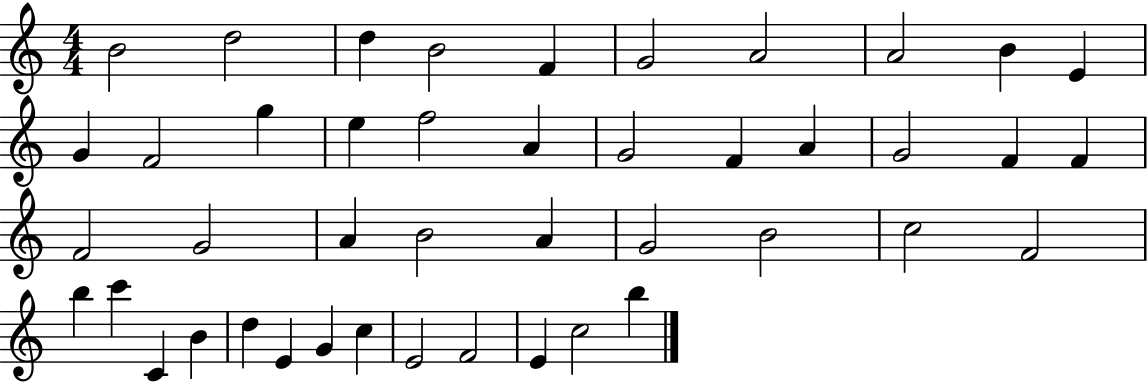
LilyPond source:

{
  \clef treble
  \numericTimeSignature
  \time 4/4
  \key c \major
  b'2 d''2 | d''4 b'2 f'4 | g'2 a'2 | a'2 b'4 e'4 | \break g'4 f'2 g''4 | e''4 f''2 a'4 | g'2 f'4 a'4 | g'2 f'4 f'4 | \break f'2 g'2 | a'4 b'2 a'4 | g'2 b'2 | c''2 f'2 | \break b''4 c'''4 c'4 b'4 | d''4 e'4 g'4 c''4 | e'2 f'2 | e'4 c''2 b''4 | \break \bar "|."
}